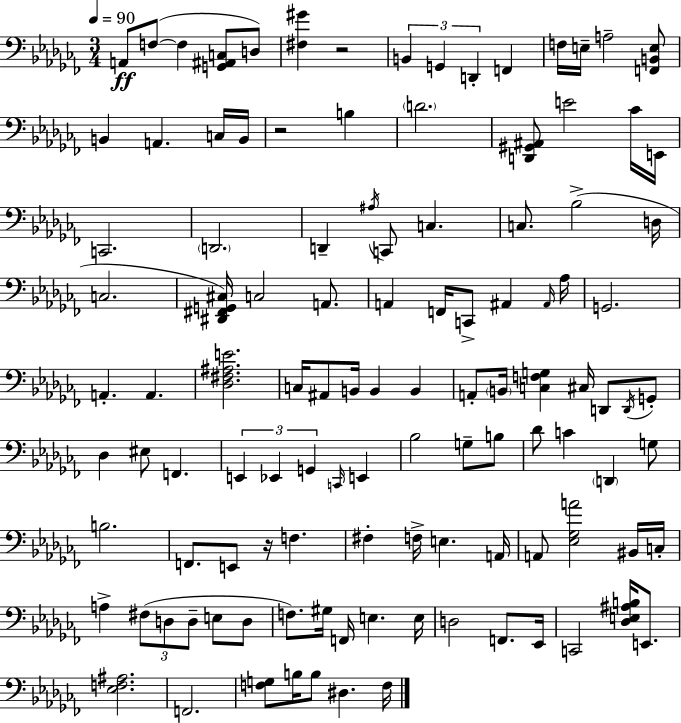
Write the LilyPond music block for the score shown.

{
  \clef bass
  \numericTimeSignature
  \time 3/4
  \key aes \minor
  \tempo 4 = 90
  a,8\ff f8~( f4 <g, ais, c>8 d8) | <fis gis'>4 r2 | \tuplet 3/2 { b,4 g,4 d,4-. } f,4 | f16 e16-- a2-- <f, b, e>8 | \break b,4 a,4. c16 b,16 | r2 b4 | \parenthesize d'2. | <d, gis, ais,>8 e'2 ces'16 e,16 | \break c,2. | \parenthesize d,2. | d,4-- \acciaccatura { ais16 } c,8 c4. | c8. bes2->( d16 | \break c2. | <dis, fis, g, cis>16) c2 a,8. | a,4 f,16 c,8-> ais,4 \grace { ais,16 } aes16 | g,2. | \break a,4.-. a,4. | <des fis ais e'>2. | c16 ais,8 b,16 b,4 b,4 | a,8-. \parenthesize b,16 <c f g>4 cis16 d,8 \acciaccatura { d,16 } g,8-. | \break des4 eis8 f,4. | \tuplet 3/2 { e,4 ees,4 g,4 } \grace { c,16 } e,4 | bes2 g8-- b8 | des'8 c'4 \parenthesize d,4 g8 | \break b2. | f,8. e,8 r16 f4. | fis4-. f16-> e4. a,16 | a,8 <ees ges a'>2 bis,16 c16-. | \break a4-> \tuplet 3/2 { fis8( d8 d8-- } e8 d8 | f8.) gis16 f,16 e4. e16 | d2 f,8. ees,16 | c,2 <des e ais b>16 e,8. | \break <ees f ais>2. | f,2. | <f g>8 b16 b8 dis4. f16 | \bar "|."
}